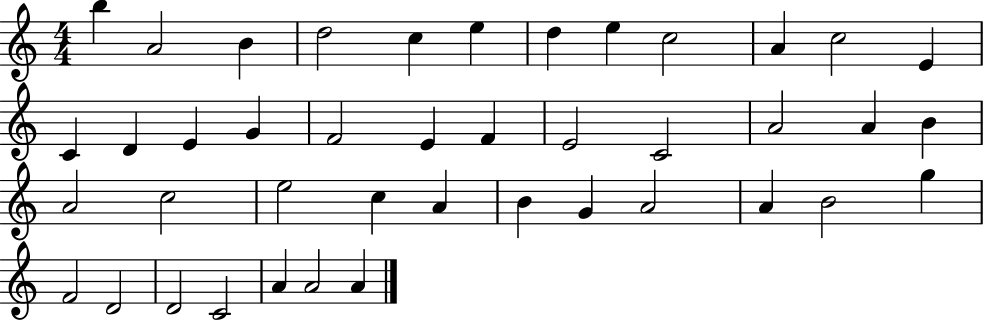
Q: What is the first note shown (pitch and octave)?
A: B5